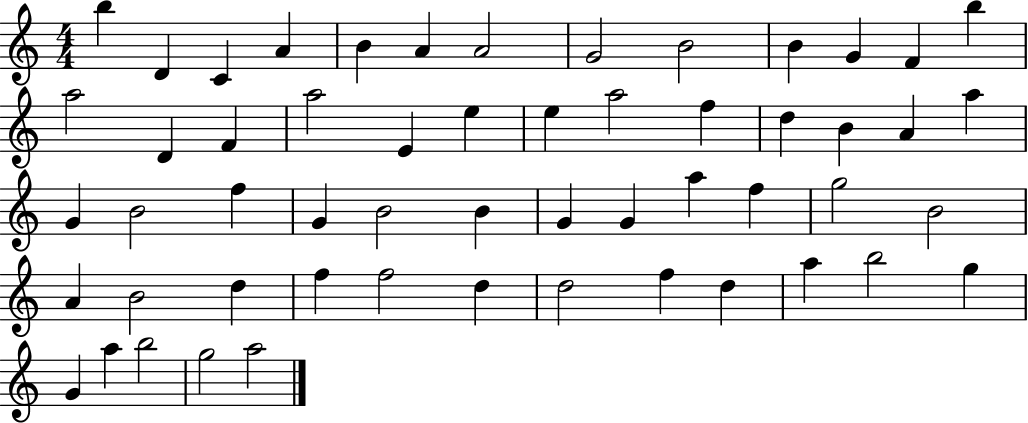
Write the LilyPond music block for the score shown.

{
  \clef treble
  \numericTimeSignature
  \time 4/4
  \key c \major
  b''4 d'4 c'4 a'4 | b'4 a'4 a'2 | g'2 b'2 | b'4 g'4 f'4 b''4 | \break a''2 d'4 f'4 | a''2 e'4 e''4 | e''4 a''2 f''4 | d''4 b'4 a'4 a''4 | \break g'4 b'2 f''4 | g'4 b'2 b'4 | g'4 g'4 a''4 f''4 | g''2 b'2 | \break a'4 b'2 d''4 | f''4 f''2 d''4 | d''2 f''4 d''4 | a''4 b''2 g''4 | \break g'4 a''4 b''2 | g''2 a''2 | \bar "|."
}